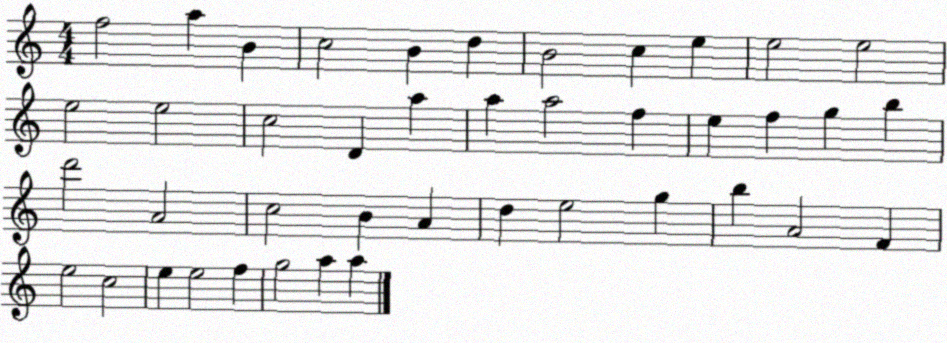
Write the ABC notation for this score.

X:1
T:
M:4/4
L:1/8
K:C
f4 a2 B2 | c4 B2 d2 | B4 c2 e2 | e4 e4 |
e4 e4 | c4 D2 a2 | a2 a4 f2 | e2 f2 g2 b2 |
d'4 A4 | c4 B2 A2 | d2 e4 g2 | b2 A4 F2 |
e4 c4 | e2 e4 f2 | g4 a2 a2 |]